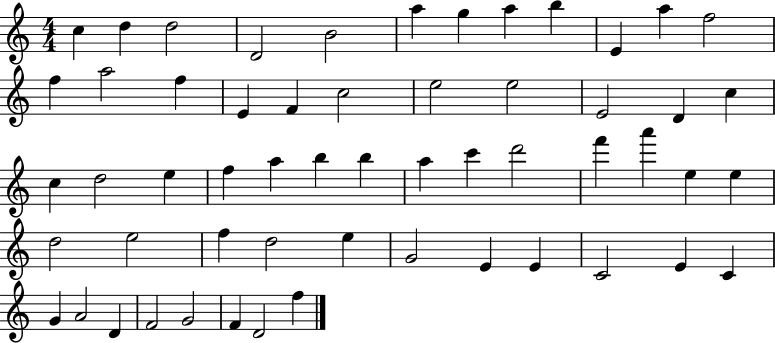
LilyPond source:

{
  \clef treble
  \numericTimeSignature
  \time 4/4
  \key c \major
  c''4 d''4 d''2 | d'2 b'2 | a''4 g''4 a''4 b''4 | e'4 a''4 f''2 | \break f''4 a''2 f''4 | e'4 f'4 c''2 | e''2 e''2 | e'2 d'4 c''4 | \break c''4 d''2 e''4 | f''4 a''4 b''4 b''4 | a''4 c'''4 d'''2 | f'''4 a'''4 e''4 e''4 | \break d''2 e''2 | f''4 d''2 e''4 | g'2 e'4 e'4 | c'2 e'4 c'4 | \break g'4 a'2 d'4 | f'2 g'2 | f'4 d'2 f''4 | \bar "|."
}